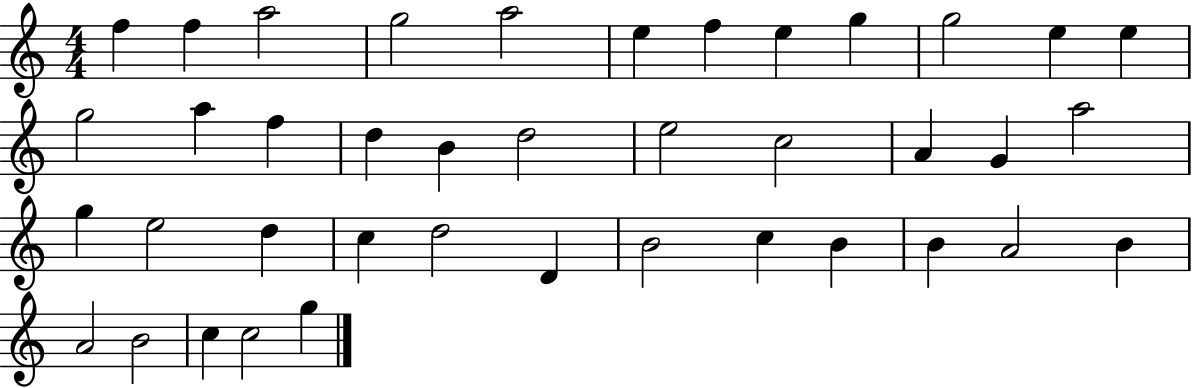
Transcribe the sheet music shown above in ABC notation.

X:1
T:
M:4/4
L:1/8
K:C
f2 f2 a4 | g4 a4 | e2 f2 e2 g2 | g4 e2 e2 |
g4 a2 f2 | d2 B2 d4 | e4 c4 | A2 G2 a4 |
g2 e4 d2 | c2 d4 D2 | B4 c2 B2 | B2 A4 B2 |
A4 B4 | c2 c4 g2 |]